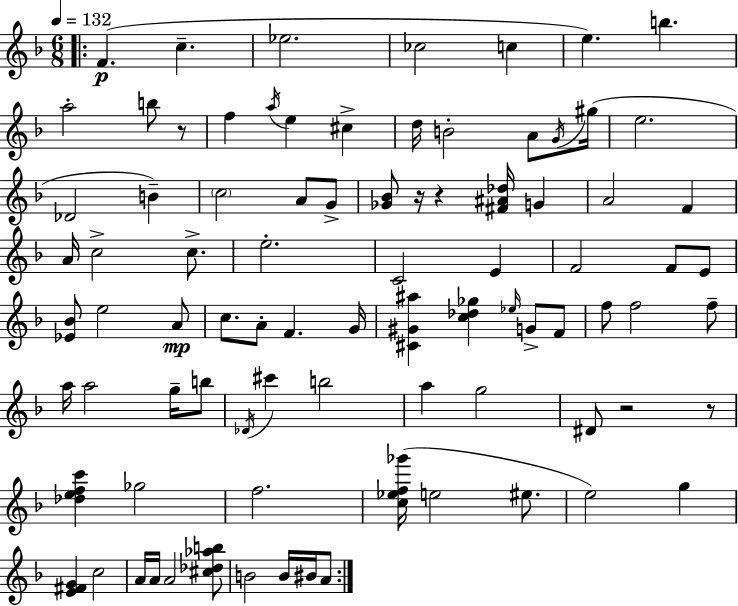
F4/q. C5/q. Eb5/h. Cb5/h C5/q E5/q. B5/q. A5/h B5/e R/e F5/q {A5/s} E5/q C#5/q D5/s B4/h A4/e {G4/s} G#5/s E5/h. Db4/h B4/q C5/h A4/e G4/e [Gb4,Bb4]/e R/s R/q [F#4,A#4,Db5]/s G4/q A4/h F4/q A4/s C5/h C5/e. E5/h. C4/h E4/q F4/h F4/e E4/e [Eb4,Bb4]/e E5/h A4/e C5/e. A4/e F4/q. G4/s [C#4,G#4,A#5]/q [C5,Db5,Gb5]/q {Eb5/s} G4/e F4/e F5/e F5/h F5/e A5/s A5/h G5/s B5/e {Db4/s} C#6/q B5/h A5/q G5/h D#4/e R/h R/e [Db5,E5,F5,C6]/q Gb5/h F5/h. [C5,Eb5,F5,Gb6]/s E5/h E#5/e. E5/h G5/q [E4,F#4,G4]/q C5/h A4/s A4/s A4/h [C#5,Db5,Ab5,B5]/e B4/h B4/s B#4/s A4/e